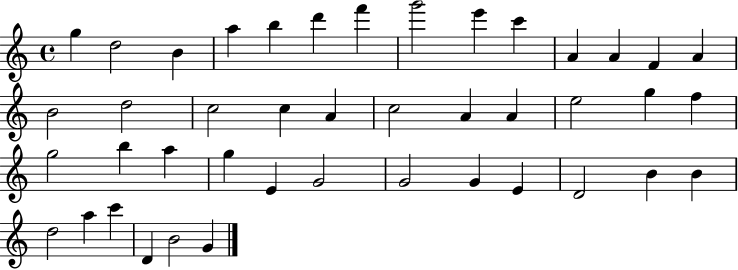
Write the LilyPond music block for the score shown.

{
  \clef treble
  \time 4/4
  \defaultTimeSignature
  \key c \major
  g''4 d''2 b'4 | a''4 b''4 d'''4 f'''4 | g'''2 e'''4 c'''4 | a'4 a'4 f'4 a'4 | \break b'2 d''2 | c''2 c''4 a'4 | c''2 a'4 a'4 | e''2 g''4 f''4 | \break g''2 b''4 a''4 | g''4 e'4 g'2 | g'2 g'4 e'4 | d'2 b'4 b'4 | \break d''2 a''4 c'''4 | d'4 b'2 g'4 | \bar "|."
}